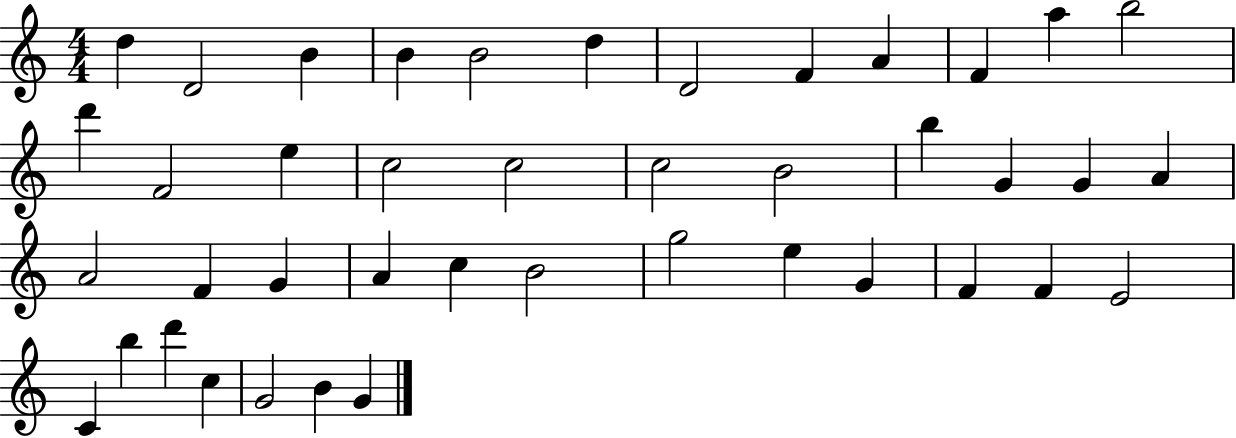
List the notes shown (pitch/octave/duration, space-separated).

D5/q D4/h B4/q B4/q B4/h D5/q D4/h F4/q A4/q F4/q A5/q B5/h D6/q F4/h E5/q C5/h C5/h C5/h B4/h B5/q G4/q G4/q A4/q A4/h F4/q G4/q A4/q C5/q B4/h G5/h E5/q G4/q F4/q F4/q E4/h C4/q B5/q D6/q C5/q G4/h B4/q G4/q